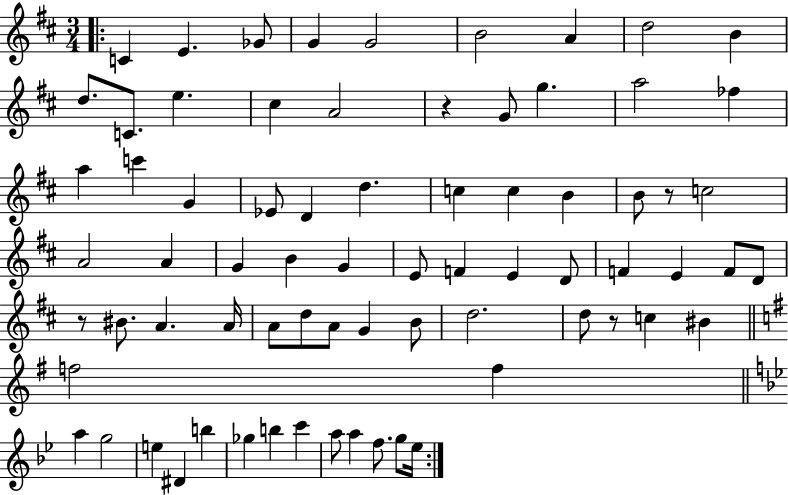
C4/q E4/q. Gb4/e G4/q G4/h B4/h A4/q D5/h B4/q D5/e. C4/e. E5/q. C#5/q A4/h R/q G4/e G5/q. A5/h Fb5/q A5/q C6/q G4/q Eb4/e D4/q D5/q. C5/q C5/q B4/q B4/e R/e C5/h A4/h A4/q G4/q B4/q G4/q E4/e F4/q E4/q D4/e F4/q E4/q F4/e D4/e R/e B#4/e. A4/q. A4/s A4/e D5/e A4/e G4/q B4/e D5/h. D5/e R/e C5/q B#4/q F5/h F5/q A5/q G5/h E5/q D#4/q B5/q Gb5/q B5/q C6/q A5/e A5/q F5/e. G5/e Eb5/s